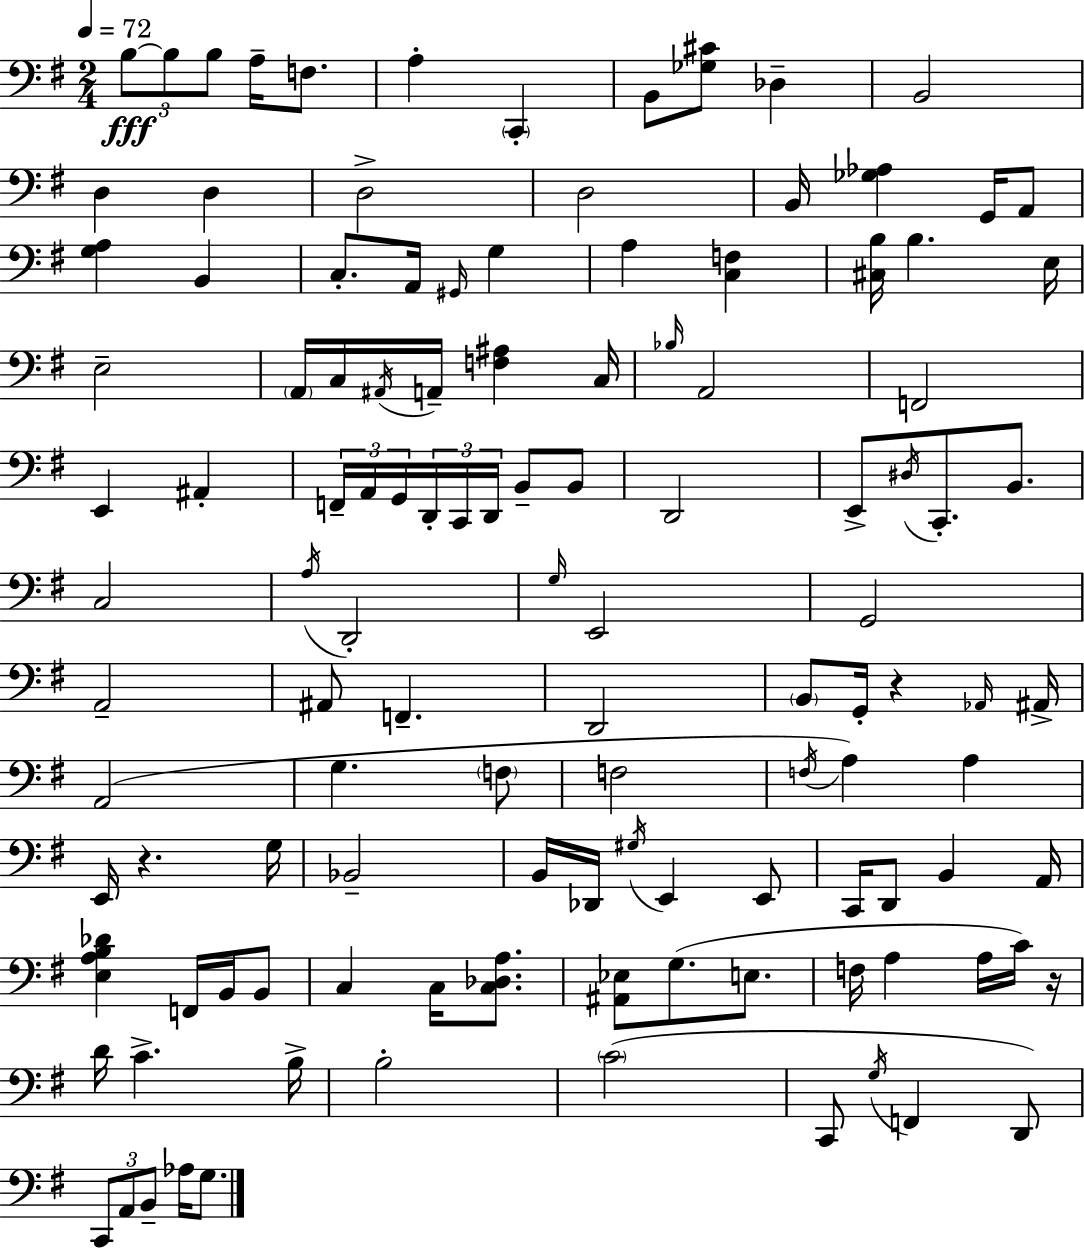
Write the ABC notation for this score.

X:1
T:
M:2/4
L:1/8
Q:1/4=72
K:G clef=bass
(3!fff!B,- B, B, !tenuto!A,/2 =F,3/2 | .A,2 .C,,2 | B,, [_G,^C] !tenuto!_D,2 | B,,4 |
D,2 D,2 | !accent!D,4 | D,4 | B,,/2 [_G,_A,]2 =G,,/2 =A,, |
[G,A,]2 B,,2 | .C,3/2 A,,/2 {^G,,/2} =G,2 | A,2 [C,=F,]2 | [^C,B,]/2 B,3 E,/2 |
!tenuto!E,4 | A,,/2 C,/2 {/^A,,/2} !tenuto!=A,,/2 [=F,^A,]2 C,/2 | {_B,/2} A,,4 | =F,,4 |
E,,2 .^A,,2 | (3!tenuto!=F,,/2 A,,/2 G,,/2 (3.D,,/2 C,,/2 D,,/2 !tenuto!B,, B,, | D,,4 | !accent!E,, {/^D,/2} .C,,3/2 B,,3/2 |
C,4 | {/A,/2} .D,,4 | {G,/2} E,,4 | G,,4 |
!tenuto!A,,4 | ^A,, !tenuto!=F,,3 | D,,4 | B,, .G,,/2 z2 {_A,,/2} !accent!^A,,/2 |
(A,,4 | G,3 =F, | =F,4 | {/=F,/2} A,2) A,2 |
E,,/2 z3 G,/2 | !tenuto!_B,,4 | B,,/2 _D,,/2 {/^G,/2} E,,2 E,, | C,,/2 D,, B,,2 A,,/2 |
[E,A,B,_D]2 =F,,/2 B,,/2 B,, | C,2 C,/2 [C,_D,A,]3/2 | [^A,,_E,] (G,3/2 =E,3/2 | =F,/2 A,2 A,/2 C/2) z/2 |
D/2 !accent!C3 !accent!B,/2 | .B,4 | (C4 | C,, {/G,/2} =F,,2 D,,) |
(3C,, A,, !tenuto!B,, _A,/2 G,3/2 |]